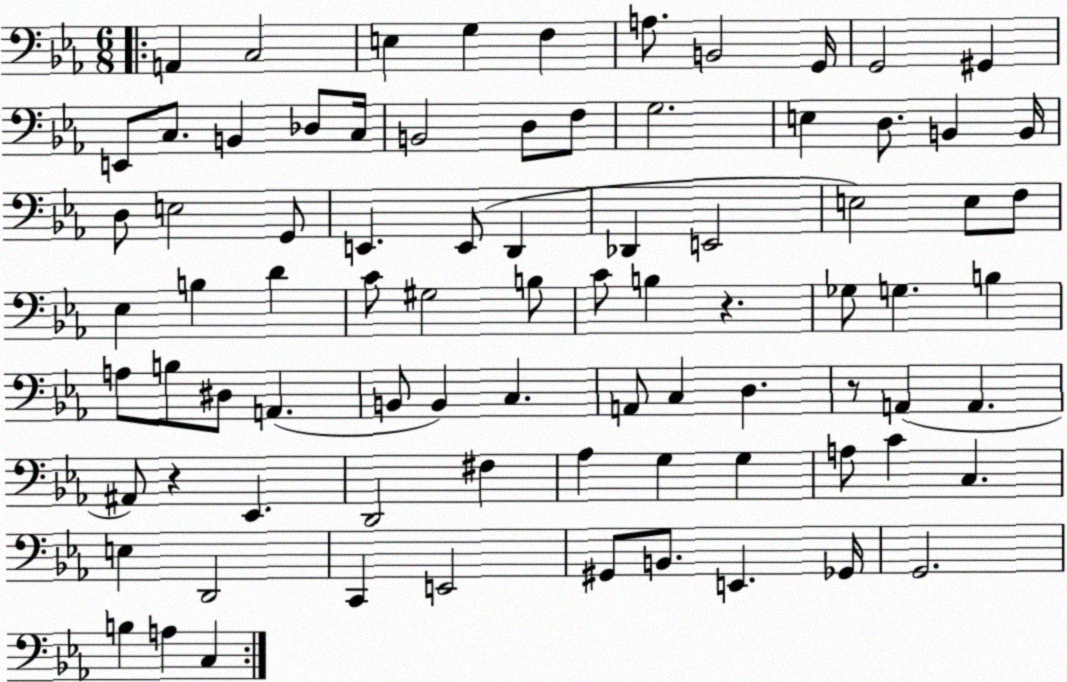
X:1
T:
M:6/8
L:1/8
K:Eb clef=bass
|: =A,,2 C,4 | =E,2 G,2 F,2 | =A,3/2 =B,,4 G,,/2 | G,,4 ^G,,2 |
=E,, C,3/2 =B,,2 _D, C,/2 | =B,,4 D, F, | G,6 | =E,2 D,3/2 =B,,2 =B,,/2 |
D, =E,4 G,, | =E,,3 (=E,, D,,2 | _D,,2 =E,,4 | =E,4) =E, F, |
E,2 =B,2 D2 | C ^G,4 =B, | C =B,2 z3 | _G, =G,3 =B,2 |
=A, =B, ^D, (=A,,3 | =B,, =B,,2) C,3 | =A,, C,2 D,3 | z (=A,,2 =A,,3 |
^A,,) z2 E,,3 | D,,4 ^F,2 | A,2 G,2 G,2 | =A, C2 C,3 |
=E,2 D,,4 | C,,2 =E,,4 | ^G,, =B,,3/2 =E,,3 _G,,/2 | G,,6 |
=B,2 =A,2 C,2 :|